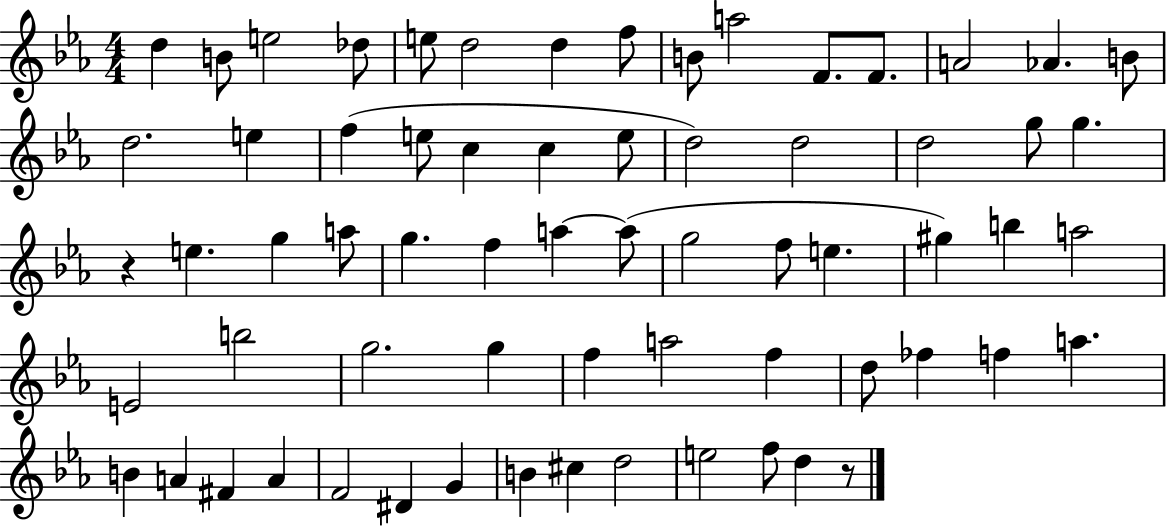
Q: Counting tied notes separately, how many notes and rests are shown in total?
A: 66